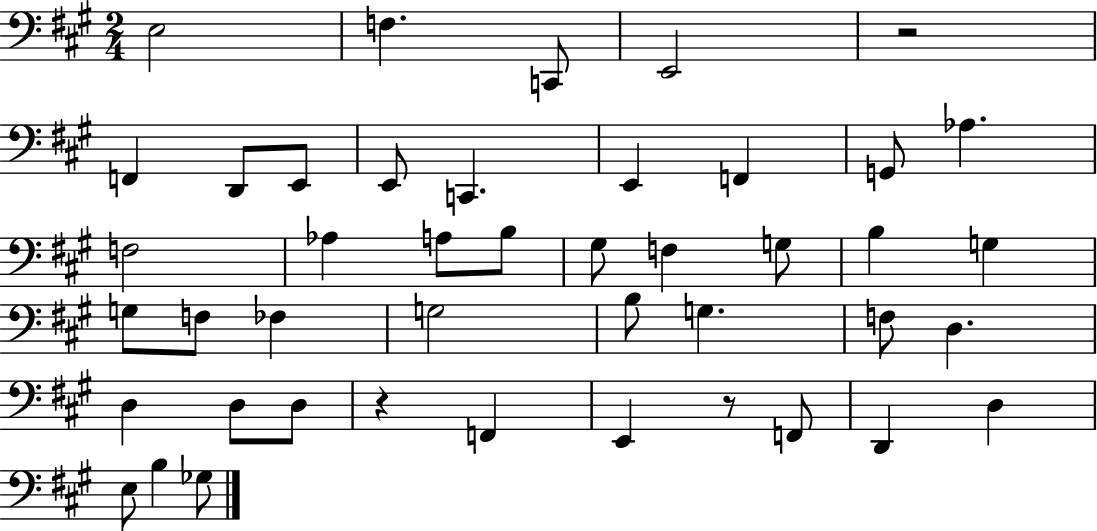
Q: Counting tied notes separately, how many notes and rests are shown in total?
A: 44